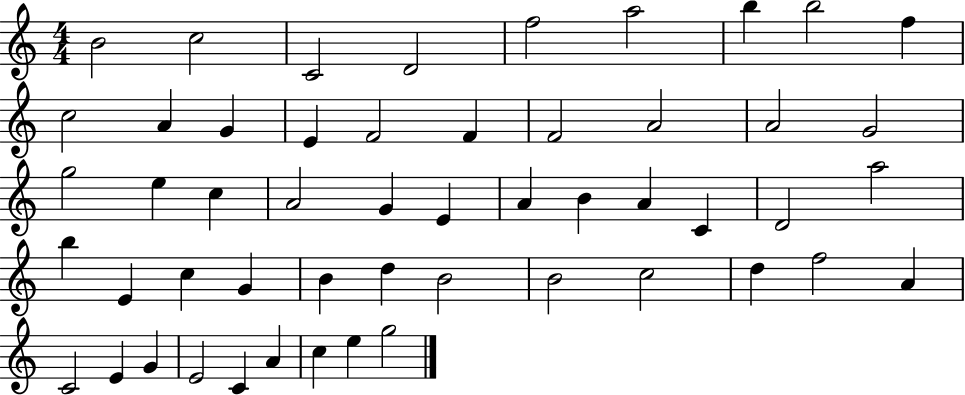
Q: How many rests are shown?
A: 0